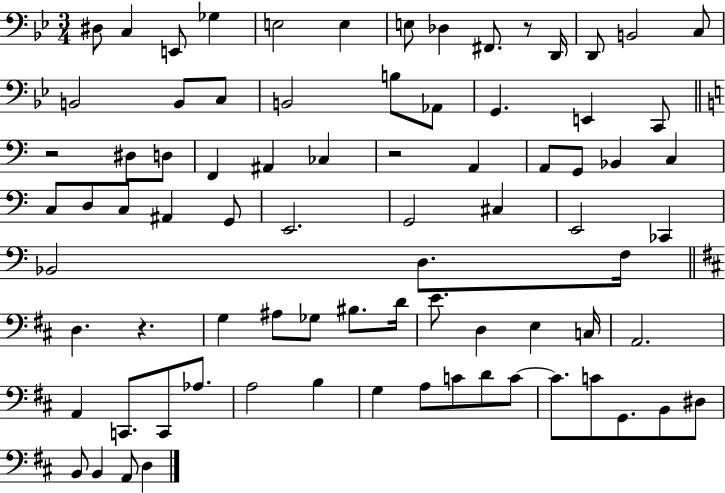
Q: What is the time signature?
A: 3/4